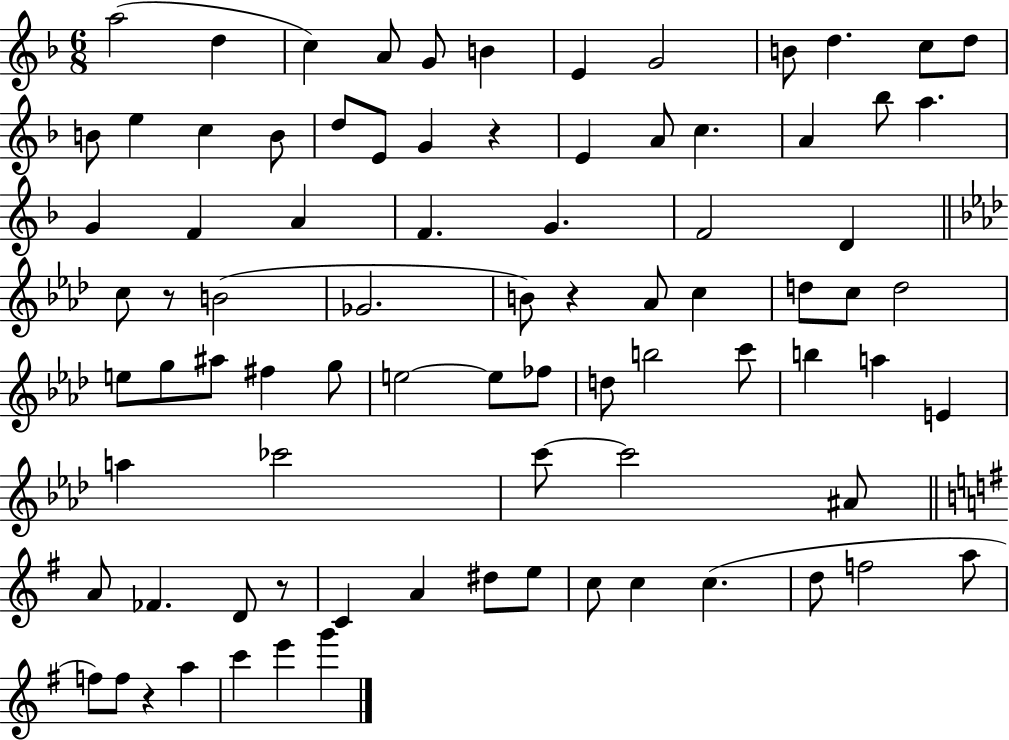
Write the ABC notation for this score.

X:1
T:
M:6/8
L:1/8
K:F
(a4 d2 | c2) A G =B2 | E2 G4 | =B d3 c d |
=B e2 c2 =B | d E G2 z2 | E2 A c3 | A2 b a3 |
G2 F2 A2 | F3 G3 | F4 D2 ||
K:Ab
c z (=B4 | _G6 | =B) z2 A c2 | =d c =d4 |
=e g ^a ^f2 g | =e4- =e _f | =d =b4 c' | =b2 =a2 =E2 |
=a2 _c'4 | c'- c'4 ^A ||
K:G
A _F3 D z | C2 A2 ^d e | c c2 (c3 | d =f4 a |
=f) =f z2 a2 | c'2 e'2 g'2 |]